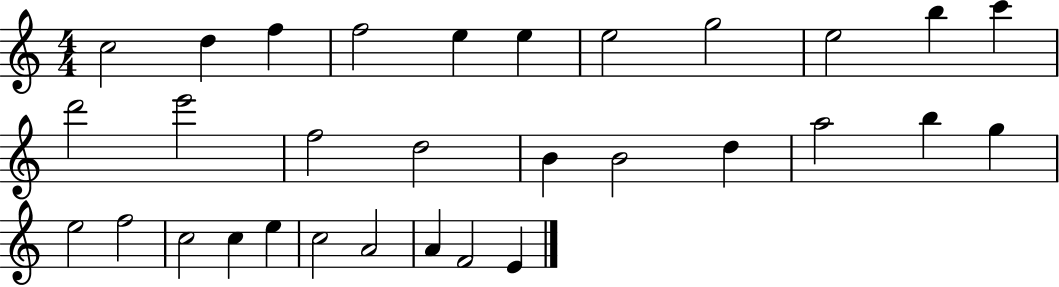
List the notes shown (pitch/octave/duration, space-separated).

C5/h D5/q F5/q F5/h E5/q E5/q E5/h G5/h E5/h B5/q C6/q D6/h E6/h F5/h D5/h B4/q B4/h D5/q A5/h B5/q G5/q E5/h F5/h C5/h C5/q E5/q C5/h A4/h A4/q F4/h E4/q